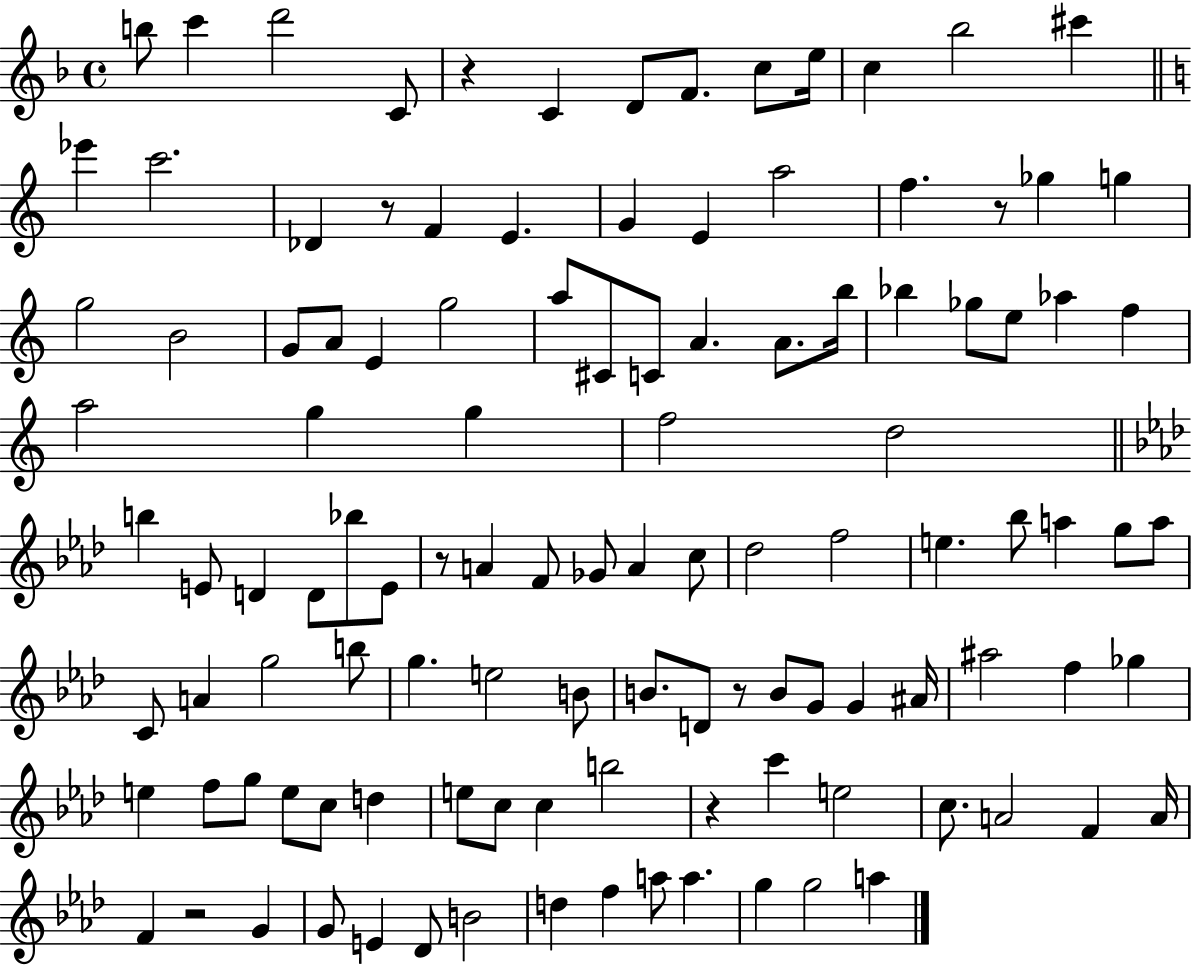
B5/e C6/q D6/h C4/e R/q C4/q D4/e F4/e. C5/e E5/s C5/q Bb5/h C#6/q Eb6/q C6/h. Db4/q R/e F4/q E4/q. G4/q E4/q A5/h F5/q. R/e Gb5/q G5/q G5/h B4/h G4/e A4/e E4/q G5/h A5/e C#4/e C4/e A4/q. A4/e. B5/s Bb5/q Gb5/e E5/e Ab5/q F5/q A5/h G5/q G5/q F5/h D5/h B5/q E4/e D4/q D4/e Bb5/e E4/e R/e A4/q F4/e Gb4/e A4/q C5/e Db5/h F5/h E5/q. Bb5/e A5/q G5/e A5/e C4/e A4/q G5/h B5/e G5/q. E5/h B4/e B4/e. D4/e R/e B4/e G4/e G4/q A#4/s A#5/h F5/q Gb5/q E5/q F5/e G5/e E5/e C5/e D5/q E5/e C5/e C5/q B5/h R/q C6/q E5/h C5/e. A4/h F4/q A4/s F4/q R/h G4/q G4/e E4/q Db4/e B4/h D5/q F5/q A5/e A5/q. G5/q G5/h A5/q